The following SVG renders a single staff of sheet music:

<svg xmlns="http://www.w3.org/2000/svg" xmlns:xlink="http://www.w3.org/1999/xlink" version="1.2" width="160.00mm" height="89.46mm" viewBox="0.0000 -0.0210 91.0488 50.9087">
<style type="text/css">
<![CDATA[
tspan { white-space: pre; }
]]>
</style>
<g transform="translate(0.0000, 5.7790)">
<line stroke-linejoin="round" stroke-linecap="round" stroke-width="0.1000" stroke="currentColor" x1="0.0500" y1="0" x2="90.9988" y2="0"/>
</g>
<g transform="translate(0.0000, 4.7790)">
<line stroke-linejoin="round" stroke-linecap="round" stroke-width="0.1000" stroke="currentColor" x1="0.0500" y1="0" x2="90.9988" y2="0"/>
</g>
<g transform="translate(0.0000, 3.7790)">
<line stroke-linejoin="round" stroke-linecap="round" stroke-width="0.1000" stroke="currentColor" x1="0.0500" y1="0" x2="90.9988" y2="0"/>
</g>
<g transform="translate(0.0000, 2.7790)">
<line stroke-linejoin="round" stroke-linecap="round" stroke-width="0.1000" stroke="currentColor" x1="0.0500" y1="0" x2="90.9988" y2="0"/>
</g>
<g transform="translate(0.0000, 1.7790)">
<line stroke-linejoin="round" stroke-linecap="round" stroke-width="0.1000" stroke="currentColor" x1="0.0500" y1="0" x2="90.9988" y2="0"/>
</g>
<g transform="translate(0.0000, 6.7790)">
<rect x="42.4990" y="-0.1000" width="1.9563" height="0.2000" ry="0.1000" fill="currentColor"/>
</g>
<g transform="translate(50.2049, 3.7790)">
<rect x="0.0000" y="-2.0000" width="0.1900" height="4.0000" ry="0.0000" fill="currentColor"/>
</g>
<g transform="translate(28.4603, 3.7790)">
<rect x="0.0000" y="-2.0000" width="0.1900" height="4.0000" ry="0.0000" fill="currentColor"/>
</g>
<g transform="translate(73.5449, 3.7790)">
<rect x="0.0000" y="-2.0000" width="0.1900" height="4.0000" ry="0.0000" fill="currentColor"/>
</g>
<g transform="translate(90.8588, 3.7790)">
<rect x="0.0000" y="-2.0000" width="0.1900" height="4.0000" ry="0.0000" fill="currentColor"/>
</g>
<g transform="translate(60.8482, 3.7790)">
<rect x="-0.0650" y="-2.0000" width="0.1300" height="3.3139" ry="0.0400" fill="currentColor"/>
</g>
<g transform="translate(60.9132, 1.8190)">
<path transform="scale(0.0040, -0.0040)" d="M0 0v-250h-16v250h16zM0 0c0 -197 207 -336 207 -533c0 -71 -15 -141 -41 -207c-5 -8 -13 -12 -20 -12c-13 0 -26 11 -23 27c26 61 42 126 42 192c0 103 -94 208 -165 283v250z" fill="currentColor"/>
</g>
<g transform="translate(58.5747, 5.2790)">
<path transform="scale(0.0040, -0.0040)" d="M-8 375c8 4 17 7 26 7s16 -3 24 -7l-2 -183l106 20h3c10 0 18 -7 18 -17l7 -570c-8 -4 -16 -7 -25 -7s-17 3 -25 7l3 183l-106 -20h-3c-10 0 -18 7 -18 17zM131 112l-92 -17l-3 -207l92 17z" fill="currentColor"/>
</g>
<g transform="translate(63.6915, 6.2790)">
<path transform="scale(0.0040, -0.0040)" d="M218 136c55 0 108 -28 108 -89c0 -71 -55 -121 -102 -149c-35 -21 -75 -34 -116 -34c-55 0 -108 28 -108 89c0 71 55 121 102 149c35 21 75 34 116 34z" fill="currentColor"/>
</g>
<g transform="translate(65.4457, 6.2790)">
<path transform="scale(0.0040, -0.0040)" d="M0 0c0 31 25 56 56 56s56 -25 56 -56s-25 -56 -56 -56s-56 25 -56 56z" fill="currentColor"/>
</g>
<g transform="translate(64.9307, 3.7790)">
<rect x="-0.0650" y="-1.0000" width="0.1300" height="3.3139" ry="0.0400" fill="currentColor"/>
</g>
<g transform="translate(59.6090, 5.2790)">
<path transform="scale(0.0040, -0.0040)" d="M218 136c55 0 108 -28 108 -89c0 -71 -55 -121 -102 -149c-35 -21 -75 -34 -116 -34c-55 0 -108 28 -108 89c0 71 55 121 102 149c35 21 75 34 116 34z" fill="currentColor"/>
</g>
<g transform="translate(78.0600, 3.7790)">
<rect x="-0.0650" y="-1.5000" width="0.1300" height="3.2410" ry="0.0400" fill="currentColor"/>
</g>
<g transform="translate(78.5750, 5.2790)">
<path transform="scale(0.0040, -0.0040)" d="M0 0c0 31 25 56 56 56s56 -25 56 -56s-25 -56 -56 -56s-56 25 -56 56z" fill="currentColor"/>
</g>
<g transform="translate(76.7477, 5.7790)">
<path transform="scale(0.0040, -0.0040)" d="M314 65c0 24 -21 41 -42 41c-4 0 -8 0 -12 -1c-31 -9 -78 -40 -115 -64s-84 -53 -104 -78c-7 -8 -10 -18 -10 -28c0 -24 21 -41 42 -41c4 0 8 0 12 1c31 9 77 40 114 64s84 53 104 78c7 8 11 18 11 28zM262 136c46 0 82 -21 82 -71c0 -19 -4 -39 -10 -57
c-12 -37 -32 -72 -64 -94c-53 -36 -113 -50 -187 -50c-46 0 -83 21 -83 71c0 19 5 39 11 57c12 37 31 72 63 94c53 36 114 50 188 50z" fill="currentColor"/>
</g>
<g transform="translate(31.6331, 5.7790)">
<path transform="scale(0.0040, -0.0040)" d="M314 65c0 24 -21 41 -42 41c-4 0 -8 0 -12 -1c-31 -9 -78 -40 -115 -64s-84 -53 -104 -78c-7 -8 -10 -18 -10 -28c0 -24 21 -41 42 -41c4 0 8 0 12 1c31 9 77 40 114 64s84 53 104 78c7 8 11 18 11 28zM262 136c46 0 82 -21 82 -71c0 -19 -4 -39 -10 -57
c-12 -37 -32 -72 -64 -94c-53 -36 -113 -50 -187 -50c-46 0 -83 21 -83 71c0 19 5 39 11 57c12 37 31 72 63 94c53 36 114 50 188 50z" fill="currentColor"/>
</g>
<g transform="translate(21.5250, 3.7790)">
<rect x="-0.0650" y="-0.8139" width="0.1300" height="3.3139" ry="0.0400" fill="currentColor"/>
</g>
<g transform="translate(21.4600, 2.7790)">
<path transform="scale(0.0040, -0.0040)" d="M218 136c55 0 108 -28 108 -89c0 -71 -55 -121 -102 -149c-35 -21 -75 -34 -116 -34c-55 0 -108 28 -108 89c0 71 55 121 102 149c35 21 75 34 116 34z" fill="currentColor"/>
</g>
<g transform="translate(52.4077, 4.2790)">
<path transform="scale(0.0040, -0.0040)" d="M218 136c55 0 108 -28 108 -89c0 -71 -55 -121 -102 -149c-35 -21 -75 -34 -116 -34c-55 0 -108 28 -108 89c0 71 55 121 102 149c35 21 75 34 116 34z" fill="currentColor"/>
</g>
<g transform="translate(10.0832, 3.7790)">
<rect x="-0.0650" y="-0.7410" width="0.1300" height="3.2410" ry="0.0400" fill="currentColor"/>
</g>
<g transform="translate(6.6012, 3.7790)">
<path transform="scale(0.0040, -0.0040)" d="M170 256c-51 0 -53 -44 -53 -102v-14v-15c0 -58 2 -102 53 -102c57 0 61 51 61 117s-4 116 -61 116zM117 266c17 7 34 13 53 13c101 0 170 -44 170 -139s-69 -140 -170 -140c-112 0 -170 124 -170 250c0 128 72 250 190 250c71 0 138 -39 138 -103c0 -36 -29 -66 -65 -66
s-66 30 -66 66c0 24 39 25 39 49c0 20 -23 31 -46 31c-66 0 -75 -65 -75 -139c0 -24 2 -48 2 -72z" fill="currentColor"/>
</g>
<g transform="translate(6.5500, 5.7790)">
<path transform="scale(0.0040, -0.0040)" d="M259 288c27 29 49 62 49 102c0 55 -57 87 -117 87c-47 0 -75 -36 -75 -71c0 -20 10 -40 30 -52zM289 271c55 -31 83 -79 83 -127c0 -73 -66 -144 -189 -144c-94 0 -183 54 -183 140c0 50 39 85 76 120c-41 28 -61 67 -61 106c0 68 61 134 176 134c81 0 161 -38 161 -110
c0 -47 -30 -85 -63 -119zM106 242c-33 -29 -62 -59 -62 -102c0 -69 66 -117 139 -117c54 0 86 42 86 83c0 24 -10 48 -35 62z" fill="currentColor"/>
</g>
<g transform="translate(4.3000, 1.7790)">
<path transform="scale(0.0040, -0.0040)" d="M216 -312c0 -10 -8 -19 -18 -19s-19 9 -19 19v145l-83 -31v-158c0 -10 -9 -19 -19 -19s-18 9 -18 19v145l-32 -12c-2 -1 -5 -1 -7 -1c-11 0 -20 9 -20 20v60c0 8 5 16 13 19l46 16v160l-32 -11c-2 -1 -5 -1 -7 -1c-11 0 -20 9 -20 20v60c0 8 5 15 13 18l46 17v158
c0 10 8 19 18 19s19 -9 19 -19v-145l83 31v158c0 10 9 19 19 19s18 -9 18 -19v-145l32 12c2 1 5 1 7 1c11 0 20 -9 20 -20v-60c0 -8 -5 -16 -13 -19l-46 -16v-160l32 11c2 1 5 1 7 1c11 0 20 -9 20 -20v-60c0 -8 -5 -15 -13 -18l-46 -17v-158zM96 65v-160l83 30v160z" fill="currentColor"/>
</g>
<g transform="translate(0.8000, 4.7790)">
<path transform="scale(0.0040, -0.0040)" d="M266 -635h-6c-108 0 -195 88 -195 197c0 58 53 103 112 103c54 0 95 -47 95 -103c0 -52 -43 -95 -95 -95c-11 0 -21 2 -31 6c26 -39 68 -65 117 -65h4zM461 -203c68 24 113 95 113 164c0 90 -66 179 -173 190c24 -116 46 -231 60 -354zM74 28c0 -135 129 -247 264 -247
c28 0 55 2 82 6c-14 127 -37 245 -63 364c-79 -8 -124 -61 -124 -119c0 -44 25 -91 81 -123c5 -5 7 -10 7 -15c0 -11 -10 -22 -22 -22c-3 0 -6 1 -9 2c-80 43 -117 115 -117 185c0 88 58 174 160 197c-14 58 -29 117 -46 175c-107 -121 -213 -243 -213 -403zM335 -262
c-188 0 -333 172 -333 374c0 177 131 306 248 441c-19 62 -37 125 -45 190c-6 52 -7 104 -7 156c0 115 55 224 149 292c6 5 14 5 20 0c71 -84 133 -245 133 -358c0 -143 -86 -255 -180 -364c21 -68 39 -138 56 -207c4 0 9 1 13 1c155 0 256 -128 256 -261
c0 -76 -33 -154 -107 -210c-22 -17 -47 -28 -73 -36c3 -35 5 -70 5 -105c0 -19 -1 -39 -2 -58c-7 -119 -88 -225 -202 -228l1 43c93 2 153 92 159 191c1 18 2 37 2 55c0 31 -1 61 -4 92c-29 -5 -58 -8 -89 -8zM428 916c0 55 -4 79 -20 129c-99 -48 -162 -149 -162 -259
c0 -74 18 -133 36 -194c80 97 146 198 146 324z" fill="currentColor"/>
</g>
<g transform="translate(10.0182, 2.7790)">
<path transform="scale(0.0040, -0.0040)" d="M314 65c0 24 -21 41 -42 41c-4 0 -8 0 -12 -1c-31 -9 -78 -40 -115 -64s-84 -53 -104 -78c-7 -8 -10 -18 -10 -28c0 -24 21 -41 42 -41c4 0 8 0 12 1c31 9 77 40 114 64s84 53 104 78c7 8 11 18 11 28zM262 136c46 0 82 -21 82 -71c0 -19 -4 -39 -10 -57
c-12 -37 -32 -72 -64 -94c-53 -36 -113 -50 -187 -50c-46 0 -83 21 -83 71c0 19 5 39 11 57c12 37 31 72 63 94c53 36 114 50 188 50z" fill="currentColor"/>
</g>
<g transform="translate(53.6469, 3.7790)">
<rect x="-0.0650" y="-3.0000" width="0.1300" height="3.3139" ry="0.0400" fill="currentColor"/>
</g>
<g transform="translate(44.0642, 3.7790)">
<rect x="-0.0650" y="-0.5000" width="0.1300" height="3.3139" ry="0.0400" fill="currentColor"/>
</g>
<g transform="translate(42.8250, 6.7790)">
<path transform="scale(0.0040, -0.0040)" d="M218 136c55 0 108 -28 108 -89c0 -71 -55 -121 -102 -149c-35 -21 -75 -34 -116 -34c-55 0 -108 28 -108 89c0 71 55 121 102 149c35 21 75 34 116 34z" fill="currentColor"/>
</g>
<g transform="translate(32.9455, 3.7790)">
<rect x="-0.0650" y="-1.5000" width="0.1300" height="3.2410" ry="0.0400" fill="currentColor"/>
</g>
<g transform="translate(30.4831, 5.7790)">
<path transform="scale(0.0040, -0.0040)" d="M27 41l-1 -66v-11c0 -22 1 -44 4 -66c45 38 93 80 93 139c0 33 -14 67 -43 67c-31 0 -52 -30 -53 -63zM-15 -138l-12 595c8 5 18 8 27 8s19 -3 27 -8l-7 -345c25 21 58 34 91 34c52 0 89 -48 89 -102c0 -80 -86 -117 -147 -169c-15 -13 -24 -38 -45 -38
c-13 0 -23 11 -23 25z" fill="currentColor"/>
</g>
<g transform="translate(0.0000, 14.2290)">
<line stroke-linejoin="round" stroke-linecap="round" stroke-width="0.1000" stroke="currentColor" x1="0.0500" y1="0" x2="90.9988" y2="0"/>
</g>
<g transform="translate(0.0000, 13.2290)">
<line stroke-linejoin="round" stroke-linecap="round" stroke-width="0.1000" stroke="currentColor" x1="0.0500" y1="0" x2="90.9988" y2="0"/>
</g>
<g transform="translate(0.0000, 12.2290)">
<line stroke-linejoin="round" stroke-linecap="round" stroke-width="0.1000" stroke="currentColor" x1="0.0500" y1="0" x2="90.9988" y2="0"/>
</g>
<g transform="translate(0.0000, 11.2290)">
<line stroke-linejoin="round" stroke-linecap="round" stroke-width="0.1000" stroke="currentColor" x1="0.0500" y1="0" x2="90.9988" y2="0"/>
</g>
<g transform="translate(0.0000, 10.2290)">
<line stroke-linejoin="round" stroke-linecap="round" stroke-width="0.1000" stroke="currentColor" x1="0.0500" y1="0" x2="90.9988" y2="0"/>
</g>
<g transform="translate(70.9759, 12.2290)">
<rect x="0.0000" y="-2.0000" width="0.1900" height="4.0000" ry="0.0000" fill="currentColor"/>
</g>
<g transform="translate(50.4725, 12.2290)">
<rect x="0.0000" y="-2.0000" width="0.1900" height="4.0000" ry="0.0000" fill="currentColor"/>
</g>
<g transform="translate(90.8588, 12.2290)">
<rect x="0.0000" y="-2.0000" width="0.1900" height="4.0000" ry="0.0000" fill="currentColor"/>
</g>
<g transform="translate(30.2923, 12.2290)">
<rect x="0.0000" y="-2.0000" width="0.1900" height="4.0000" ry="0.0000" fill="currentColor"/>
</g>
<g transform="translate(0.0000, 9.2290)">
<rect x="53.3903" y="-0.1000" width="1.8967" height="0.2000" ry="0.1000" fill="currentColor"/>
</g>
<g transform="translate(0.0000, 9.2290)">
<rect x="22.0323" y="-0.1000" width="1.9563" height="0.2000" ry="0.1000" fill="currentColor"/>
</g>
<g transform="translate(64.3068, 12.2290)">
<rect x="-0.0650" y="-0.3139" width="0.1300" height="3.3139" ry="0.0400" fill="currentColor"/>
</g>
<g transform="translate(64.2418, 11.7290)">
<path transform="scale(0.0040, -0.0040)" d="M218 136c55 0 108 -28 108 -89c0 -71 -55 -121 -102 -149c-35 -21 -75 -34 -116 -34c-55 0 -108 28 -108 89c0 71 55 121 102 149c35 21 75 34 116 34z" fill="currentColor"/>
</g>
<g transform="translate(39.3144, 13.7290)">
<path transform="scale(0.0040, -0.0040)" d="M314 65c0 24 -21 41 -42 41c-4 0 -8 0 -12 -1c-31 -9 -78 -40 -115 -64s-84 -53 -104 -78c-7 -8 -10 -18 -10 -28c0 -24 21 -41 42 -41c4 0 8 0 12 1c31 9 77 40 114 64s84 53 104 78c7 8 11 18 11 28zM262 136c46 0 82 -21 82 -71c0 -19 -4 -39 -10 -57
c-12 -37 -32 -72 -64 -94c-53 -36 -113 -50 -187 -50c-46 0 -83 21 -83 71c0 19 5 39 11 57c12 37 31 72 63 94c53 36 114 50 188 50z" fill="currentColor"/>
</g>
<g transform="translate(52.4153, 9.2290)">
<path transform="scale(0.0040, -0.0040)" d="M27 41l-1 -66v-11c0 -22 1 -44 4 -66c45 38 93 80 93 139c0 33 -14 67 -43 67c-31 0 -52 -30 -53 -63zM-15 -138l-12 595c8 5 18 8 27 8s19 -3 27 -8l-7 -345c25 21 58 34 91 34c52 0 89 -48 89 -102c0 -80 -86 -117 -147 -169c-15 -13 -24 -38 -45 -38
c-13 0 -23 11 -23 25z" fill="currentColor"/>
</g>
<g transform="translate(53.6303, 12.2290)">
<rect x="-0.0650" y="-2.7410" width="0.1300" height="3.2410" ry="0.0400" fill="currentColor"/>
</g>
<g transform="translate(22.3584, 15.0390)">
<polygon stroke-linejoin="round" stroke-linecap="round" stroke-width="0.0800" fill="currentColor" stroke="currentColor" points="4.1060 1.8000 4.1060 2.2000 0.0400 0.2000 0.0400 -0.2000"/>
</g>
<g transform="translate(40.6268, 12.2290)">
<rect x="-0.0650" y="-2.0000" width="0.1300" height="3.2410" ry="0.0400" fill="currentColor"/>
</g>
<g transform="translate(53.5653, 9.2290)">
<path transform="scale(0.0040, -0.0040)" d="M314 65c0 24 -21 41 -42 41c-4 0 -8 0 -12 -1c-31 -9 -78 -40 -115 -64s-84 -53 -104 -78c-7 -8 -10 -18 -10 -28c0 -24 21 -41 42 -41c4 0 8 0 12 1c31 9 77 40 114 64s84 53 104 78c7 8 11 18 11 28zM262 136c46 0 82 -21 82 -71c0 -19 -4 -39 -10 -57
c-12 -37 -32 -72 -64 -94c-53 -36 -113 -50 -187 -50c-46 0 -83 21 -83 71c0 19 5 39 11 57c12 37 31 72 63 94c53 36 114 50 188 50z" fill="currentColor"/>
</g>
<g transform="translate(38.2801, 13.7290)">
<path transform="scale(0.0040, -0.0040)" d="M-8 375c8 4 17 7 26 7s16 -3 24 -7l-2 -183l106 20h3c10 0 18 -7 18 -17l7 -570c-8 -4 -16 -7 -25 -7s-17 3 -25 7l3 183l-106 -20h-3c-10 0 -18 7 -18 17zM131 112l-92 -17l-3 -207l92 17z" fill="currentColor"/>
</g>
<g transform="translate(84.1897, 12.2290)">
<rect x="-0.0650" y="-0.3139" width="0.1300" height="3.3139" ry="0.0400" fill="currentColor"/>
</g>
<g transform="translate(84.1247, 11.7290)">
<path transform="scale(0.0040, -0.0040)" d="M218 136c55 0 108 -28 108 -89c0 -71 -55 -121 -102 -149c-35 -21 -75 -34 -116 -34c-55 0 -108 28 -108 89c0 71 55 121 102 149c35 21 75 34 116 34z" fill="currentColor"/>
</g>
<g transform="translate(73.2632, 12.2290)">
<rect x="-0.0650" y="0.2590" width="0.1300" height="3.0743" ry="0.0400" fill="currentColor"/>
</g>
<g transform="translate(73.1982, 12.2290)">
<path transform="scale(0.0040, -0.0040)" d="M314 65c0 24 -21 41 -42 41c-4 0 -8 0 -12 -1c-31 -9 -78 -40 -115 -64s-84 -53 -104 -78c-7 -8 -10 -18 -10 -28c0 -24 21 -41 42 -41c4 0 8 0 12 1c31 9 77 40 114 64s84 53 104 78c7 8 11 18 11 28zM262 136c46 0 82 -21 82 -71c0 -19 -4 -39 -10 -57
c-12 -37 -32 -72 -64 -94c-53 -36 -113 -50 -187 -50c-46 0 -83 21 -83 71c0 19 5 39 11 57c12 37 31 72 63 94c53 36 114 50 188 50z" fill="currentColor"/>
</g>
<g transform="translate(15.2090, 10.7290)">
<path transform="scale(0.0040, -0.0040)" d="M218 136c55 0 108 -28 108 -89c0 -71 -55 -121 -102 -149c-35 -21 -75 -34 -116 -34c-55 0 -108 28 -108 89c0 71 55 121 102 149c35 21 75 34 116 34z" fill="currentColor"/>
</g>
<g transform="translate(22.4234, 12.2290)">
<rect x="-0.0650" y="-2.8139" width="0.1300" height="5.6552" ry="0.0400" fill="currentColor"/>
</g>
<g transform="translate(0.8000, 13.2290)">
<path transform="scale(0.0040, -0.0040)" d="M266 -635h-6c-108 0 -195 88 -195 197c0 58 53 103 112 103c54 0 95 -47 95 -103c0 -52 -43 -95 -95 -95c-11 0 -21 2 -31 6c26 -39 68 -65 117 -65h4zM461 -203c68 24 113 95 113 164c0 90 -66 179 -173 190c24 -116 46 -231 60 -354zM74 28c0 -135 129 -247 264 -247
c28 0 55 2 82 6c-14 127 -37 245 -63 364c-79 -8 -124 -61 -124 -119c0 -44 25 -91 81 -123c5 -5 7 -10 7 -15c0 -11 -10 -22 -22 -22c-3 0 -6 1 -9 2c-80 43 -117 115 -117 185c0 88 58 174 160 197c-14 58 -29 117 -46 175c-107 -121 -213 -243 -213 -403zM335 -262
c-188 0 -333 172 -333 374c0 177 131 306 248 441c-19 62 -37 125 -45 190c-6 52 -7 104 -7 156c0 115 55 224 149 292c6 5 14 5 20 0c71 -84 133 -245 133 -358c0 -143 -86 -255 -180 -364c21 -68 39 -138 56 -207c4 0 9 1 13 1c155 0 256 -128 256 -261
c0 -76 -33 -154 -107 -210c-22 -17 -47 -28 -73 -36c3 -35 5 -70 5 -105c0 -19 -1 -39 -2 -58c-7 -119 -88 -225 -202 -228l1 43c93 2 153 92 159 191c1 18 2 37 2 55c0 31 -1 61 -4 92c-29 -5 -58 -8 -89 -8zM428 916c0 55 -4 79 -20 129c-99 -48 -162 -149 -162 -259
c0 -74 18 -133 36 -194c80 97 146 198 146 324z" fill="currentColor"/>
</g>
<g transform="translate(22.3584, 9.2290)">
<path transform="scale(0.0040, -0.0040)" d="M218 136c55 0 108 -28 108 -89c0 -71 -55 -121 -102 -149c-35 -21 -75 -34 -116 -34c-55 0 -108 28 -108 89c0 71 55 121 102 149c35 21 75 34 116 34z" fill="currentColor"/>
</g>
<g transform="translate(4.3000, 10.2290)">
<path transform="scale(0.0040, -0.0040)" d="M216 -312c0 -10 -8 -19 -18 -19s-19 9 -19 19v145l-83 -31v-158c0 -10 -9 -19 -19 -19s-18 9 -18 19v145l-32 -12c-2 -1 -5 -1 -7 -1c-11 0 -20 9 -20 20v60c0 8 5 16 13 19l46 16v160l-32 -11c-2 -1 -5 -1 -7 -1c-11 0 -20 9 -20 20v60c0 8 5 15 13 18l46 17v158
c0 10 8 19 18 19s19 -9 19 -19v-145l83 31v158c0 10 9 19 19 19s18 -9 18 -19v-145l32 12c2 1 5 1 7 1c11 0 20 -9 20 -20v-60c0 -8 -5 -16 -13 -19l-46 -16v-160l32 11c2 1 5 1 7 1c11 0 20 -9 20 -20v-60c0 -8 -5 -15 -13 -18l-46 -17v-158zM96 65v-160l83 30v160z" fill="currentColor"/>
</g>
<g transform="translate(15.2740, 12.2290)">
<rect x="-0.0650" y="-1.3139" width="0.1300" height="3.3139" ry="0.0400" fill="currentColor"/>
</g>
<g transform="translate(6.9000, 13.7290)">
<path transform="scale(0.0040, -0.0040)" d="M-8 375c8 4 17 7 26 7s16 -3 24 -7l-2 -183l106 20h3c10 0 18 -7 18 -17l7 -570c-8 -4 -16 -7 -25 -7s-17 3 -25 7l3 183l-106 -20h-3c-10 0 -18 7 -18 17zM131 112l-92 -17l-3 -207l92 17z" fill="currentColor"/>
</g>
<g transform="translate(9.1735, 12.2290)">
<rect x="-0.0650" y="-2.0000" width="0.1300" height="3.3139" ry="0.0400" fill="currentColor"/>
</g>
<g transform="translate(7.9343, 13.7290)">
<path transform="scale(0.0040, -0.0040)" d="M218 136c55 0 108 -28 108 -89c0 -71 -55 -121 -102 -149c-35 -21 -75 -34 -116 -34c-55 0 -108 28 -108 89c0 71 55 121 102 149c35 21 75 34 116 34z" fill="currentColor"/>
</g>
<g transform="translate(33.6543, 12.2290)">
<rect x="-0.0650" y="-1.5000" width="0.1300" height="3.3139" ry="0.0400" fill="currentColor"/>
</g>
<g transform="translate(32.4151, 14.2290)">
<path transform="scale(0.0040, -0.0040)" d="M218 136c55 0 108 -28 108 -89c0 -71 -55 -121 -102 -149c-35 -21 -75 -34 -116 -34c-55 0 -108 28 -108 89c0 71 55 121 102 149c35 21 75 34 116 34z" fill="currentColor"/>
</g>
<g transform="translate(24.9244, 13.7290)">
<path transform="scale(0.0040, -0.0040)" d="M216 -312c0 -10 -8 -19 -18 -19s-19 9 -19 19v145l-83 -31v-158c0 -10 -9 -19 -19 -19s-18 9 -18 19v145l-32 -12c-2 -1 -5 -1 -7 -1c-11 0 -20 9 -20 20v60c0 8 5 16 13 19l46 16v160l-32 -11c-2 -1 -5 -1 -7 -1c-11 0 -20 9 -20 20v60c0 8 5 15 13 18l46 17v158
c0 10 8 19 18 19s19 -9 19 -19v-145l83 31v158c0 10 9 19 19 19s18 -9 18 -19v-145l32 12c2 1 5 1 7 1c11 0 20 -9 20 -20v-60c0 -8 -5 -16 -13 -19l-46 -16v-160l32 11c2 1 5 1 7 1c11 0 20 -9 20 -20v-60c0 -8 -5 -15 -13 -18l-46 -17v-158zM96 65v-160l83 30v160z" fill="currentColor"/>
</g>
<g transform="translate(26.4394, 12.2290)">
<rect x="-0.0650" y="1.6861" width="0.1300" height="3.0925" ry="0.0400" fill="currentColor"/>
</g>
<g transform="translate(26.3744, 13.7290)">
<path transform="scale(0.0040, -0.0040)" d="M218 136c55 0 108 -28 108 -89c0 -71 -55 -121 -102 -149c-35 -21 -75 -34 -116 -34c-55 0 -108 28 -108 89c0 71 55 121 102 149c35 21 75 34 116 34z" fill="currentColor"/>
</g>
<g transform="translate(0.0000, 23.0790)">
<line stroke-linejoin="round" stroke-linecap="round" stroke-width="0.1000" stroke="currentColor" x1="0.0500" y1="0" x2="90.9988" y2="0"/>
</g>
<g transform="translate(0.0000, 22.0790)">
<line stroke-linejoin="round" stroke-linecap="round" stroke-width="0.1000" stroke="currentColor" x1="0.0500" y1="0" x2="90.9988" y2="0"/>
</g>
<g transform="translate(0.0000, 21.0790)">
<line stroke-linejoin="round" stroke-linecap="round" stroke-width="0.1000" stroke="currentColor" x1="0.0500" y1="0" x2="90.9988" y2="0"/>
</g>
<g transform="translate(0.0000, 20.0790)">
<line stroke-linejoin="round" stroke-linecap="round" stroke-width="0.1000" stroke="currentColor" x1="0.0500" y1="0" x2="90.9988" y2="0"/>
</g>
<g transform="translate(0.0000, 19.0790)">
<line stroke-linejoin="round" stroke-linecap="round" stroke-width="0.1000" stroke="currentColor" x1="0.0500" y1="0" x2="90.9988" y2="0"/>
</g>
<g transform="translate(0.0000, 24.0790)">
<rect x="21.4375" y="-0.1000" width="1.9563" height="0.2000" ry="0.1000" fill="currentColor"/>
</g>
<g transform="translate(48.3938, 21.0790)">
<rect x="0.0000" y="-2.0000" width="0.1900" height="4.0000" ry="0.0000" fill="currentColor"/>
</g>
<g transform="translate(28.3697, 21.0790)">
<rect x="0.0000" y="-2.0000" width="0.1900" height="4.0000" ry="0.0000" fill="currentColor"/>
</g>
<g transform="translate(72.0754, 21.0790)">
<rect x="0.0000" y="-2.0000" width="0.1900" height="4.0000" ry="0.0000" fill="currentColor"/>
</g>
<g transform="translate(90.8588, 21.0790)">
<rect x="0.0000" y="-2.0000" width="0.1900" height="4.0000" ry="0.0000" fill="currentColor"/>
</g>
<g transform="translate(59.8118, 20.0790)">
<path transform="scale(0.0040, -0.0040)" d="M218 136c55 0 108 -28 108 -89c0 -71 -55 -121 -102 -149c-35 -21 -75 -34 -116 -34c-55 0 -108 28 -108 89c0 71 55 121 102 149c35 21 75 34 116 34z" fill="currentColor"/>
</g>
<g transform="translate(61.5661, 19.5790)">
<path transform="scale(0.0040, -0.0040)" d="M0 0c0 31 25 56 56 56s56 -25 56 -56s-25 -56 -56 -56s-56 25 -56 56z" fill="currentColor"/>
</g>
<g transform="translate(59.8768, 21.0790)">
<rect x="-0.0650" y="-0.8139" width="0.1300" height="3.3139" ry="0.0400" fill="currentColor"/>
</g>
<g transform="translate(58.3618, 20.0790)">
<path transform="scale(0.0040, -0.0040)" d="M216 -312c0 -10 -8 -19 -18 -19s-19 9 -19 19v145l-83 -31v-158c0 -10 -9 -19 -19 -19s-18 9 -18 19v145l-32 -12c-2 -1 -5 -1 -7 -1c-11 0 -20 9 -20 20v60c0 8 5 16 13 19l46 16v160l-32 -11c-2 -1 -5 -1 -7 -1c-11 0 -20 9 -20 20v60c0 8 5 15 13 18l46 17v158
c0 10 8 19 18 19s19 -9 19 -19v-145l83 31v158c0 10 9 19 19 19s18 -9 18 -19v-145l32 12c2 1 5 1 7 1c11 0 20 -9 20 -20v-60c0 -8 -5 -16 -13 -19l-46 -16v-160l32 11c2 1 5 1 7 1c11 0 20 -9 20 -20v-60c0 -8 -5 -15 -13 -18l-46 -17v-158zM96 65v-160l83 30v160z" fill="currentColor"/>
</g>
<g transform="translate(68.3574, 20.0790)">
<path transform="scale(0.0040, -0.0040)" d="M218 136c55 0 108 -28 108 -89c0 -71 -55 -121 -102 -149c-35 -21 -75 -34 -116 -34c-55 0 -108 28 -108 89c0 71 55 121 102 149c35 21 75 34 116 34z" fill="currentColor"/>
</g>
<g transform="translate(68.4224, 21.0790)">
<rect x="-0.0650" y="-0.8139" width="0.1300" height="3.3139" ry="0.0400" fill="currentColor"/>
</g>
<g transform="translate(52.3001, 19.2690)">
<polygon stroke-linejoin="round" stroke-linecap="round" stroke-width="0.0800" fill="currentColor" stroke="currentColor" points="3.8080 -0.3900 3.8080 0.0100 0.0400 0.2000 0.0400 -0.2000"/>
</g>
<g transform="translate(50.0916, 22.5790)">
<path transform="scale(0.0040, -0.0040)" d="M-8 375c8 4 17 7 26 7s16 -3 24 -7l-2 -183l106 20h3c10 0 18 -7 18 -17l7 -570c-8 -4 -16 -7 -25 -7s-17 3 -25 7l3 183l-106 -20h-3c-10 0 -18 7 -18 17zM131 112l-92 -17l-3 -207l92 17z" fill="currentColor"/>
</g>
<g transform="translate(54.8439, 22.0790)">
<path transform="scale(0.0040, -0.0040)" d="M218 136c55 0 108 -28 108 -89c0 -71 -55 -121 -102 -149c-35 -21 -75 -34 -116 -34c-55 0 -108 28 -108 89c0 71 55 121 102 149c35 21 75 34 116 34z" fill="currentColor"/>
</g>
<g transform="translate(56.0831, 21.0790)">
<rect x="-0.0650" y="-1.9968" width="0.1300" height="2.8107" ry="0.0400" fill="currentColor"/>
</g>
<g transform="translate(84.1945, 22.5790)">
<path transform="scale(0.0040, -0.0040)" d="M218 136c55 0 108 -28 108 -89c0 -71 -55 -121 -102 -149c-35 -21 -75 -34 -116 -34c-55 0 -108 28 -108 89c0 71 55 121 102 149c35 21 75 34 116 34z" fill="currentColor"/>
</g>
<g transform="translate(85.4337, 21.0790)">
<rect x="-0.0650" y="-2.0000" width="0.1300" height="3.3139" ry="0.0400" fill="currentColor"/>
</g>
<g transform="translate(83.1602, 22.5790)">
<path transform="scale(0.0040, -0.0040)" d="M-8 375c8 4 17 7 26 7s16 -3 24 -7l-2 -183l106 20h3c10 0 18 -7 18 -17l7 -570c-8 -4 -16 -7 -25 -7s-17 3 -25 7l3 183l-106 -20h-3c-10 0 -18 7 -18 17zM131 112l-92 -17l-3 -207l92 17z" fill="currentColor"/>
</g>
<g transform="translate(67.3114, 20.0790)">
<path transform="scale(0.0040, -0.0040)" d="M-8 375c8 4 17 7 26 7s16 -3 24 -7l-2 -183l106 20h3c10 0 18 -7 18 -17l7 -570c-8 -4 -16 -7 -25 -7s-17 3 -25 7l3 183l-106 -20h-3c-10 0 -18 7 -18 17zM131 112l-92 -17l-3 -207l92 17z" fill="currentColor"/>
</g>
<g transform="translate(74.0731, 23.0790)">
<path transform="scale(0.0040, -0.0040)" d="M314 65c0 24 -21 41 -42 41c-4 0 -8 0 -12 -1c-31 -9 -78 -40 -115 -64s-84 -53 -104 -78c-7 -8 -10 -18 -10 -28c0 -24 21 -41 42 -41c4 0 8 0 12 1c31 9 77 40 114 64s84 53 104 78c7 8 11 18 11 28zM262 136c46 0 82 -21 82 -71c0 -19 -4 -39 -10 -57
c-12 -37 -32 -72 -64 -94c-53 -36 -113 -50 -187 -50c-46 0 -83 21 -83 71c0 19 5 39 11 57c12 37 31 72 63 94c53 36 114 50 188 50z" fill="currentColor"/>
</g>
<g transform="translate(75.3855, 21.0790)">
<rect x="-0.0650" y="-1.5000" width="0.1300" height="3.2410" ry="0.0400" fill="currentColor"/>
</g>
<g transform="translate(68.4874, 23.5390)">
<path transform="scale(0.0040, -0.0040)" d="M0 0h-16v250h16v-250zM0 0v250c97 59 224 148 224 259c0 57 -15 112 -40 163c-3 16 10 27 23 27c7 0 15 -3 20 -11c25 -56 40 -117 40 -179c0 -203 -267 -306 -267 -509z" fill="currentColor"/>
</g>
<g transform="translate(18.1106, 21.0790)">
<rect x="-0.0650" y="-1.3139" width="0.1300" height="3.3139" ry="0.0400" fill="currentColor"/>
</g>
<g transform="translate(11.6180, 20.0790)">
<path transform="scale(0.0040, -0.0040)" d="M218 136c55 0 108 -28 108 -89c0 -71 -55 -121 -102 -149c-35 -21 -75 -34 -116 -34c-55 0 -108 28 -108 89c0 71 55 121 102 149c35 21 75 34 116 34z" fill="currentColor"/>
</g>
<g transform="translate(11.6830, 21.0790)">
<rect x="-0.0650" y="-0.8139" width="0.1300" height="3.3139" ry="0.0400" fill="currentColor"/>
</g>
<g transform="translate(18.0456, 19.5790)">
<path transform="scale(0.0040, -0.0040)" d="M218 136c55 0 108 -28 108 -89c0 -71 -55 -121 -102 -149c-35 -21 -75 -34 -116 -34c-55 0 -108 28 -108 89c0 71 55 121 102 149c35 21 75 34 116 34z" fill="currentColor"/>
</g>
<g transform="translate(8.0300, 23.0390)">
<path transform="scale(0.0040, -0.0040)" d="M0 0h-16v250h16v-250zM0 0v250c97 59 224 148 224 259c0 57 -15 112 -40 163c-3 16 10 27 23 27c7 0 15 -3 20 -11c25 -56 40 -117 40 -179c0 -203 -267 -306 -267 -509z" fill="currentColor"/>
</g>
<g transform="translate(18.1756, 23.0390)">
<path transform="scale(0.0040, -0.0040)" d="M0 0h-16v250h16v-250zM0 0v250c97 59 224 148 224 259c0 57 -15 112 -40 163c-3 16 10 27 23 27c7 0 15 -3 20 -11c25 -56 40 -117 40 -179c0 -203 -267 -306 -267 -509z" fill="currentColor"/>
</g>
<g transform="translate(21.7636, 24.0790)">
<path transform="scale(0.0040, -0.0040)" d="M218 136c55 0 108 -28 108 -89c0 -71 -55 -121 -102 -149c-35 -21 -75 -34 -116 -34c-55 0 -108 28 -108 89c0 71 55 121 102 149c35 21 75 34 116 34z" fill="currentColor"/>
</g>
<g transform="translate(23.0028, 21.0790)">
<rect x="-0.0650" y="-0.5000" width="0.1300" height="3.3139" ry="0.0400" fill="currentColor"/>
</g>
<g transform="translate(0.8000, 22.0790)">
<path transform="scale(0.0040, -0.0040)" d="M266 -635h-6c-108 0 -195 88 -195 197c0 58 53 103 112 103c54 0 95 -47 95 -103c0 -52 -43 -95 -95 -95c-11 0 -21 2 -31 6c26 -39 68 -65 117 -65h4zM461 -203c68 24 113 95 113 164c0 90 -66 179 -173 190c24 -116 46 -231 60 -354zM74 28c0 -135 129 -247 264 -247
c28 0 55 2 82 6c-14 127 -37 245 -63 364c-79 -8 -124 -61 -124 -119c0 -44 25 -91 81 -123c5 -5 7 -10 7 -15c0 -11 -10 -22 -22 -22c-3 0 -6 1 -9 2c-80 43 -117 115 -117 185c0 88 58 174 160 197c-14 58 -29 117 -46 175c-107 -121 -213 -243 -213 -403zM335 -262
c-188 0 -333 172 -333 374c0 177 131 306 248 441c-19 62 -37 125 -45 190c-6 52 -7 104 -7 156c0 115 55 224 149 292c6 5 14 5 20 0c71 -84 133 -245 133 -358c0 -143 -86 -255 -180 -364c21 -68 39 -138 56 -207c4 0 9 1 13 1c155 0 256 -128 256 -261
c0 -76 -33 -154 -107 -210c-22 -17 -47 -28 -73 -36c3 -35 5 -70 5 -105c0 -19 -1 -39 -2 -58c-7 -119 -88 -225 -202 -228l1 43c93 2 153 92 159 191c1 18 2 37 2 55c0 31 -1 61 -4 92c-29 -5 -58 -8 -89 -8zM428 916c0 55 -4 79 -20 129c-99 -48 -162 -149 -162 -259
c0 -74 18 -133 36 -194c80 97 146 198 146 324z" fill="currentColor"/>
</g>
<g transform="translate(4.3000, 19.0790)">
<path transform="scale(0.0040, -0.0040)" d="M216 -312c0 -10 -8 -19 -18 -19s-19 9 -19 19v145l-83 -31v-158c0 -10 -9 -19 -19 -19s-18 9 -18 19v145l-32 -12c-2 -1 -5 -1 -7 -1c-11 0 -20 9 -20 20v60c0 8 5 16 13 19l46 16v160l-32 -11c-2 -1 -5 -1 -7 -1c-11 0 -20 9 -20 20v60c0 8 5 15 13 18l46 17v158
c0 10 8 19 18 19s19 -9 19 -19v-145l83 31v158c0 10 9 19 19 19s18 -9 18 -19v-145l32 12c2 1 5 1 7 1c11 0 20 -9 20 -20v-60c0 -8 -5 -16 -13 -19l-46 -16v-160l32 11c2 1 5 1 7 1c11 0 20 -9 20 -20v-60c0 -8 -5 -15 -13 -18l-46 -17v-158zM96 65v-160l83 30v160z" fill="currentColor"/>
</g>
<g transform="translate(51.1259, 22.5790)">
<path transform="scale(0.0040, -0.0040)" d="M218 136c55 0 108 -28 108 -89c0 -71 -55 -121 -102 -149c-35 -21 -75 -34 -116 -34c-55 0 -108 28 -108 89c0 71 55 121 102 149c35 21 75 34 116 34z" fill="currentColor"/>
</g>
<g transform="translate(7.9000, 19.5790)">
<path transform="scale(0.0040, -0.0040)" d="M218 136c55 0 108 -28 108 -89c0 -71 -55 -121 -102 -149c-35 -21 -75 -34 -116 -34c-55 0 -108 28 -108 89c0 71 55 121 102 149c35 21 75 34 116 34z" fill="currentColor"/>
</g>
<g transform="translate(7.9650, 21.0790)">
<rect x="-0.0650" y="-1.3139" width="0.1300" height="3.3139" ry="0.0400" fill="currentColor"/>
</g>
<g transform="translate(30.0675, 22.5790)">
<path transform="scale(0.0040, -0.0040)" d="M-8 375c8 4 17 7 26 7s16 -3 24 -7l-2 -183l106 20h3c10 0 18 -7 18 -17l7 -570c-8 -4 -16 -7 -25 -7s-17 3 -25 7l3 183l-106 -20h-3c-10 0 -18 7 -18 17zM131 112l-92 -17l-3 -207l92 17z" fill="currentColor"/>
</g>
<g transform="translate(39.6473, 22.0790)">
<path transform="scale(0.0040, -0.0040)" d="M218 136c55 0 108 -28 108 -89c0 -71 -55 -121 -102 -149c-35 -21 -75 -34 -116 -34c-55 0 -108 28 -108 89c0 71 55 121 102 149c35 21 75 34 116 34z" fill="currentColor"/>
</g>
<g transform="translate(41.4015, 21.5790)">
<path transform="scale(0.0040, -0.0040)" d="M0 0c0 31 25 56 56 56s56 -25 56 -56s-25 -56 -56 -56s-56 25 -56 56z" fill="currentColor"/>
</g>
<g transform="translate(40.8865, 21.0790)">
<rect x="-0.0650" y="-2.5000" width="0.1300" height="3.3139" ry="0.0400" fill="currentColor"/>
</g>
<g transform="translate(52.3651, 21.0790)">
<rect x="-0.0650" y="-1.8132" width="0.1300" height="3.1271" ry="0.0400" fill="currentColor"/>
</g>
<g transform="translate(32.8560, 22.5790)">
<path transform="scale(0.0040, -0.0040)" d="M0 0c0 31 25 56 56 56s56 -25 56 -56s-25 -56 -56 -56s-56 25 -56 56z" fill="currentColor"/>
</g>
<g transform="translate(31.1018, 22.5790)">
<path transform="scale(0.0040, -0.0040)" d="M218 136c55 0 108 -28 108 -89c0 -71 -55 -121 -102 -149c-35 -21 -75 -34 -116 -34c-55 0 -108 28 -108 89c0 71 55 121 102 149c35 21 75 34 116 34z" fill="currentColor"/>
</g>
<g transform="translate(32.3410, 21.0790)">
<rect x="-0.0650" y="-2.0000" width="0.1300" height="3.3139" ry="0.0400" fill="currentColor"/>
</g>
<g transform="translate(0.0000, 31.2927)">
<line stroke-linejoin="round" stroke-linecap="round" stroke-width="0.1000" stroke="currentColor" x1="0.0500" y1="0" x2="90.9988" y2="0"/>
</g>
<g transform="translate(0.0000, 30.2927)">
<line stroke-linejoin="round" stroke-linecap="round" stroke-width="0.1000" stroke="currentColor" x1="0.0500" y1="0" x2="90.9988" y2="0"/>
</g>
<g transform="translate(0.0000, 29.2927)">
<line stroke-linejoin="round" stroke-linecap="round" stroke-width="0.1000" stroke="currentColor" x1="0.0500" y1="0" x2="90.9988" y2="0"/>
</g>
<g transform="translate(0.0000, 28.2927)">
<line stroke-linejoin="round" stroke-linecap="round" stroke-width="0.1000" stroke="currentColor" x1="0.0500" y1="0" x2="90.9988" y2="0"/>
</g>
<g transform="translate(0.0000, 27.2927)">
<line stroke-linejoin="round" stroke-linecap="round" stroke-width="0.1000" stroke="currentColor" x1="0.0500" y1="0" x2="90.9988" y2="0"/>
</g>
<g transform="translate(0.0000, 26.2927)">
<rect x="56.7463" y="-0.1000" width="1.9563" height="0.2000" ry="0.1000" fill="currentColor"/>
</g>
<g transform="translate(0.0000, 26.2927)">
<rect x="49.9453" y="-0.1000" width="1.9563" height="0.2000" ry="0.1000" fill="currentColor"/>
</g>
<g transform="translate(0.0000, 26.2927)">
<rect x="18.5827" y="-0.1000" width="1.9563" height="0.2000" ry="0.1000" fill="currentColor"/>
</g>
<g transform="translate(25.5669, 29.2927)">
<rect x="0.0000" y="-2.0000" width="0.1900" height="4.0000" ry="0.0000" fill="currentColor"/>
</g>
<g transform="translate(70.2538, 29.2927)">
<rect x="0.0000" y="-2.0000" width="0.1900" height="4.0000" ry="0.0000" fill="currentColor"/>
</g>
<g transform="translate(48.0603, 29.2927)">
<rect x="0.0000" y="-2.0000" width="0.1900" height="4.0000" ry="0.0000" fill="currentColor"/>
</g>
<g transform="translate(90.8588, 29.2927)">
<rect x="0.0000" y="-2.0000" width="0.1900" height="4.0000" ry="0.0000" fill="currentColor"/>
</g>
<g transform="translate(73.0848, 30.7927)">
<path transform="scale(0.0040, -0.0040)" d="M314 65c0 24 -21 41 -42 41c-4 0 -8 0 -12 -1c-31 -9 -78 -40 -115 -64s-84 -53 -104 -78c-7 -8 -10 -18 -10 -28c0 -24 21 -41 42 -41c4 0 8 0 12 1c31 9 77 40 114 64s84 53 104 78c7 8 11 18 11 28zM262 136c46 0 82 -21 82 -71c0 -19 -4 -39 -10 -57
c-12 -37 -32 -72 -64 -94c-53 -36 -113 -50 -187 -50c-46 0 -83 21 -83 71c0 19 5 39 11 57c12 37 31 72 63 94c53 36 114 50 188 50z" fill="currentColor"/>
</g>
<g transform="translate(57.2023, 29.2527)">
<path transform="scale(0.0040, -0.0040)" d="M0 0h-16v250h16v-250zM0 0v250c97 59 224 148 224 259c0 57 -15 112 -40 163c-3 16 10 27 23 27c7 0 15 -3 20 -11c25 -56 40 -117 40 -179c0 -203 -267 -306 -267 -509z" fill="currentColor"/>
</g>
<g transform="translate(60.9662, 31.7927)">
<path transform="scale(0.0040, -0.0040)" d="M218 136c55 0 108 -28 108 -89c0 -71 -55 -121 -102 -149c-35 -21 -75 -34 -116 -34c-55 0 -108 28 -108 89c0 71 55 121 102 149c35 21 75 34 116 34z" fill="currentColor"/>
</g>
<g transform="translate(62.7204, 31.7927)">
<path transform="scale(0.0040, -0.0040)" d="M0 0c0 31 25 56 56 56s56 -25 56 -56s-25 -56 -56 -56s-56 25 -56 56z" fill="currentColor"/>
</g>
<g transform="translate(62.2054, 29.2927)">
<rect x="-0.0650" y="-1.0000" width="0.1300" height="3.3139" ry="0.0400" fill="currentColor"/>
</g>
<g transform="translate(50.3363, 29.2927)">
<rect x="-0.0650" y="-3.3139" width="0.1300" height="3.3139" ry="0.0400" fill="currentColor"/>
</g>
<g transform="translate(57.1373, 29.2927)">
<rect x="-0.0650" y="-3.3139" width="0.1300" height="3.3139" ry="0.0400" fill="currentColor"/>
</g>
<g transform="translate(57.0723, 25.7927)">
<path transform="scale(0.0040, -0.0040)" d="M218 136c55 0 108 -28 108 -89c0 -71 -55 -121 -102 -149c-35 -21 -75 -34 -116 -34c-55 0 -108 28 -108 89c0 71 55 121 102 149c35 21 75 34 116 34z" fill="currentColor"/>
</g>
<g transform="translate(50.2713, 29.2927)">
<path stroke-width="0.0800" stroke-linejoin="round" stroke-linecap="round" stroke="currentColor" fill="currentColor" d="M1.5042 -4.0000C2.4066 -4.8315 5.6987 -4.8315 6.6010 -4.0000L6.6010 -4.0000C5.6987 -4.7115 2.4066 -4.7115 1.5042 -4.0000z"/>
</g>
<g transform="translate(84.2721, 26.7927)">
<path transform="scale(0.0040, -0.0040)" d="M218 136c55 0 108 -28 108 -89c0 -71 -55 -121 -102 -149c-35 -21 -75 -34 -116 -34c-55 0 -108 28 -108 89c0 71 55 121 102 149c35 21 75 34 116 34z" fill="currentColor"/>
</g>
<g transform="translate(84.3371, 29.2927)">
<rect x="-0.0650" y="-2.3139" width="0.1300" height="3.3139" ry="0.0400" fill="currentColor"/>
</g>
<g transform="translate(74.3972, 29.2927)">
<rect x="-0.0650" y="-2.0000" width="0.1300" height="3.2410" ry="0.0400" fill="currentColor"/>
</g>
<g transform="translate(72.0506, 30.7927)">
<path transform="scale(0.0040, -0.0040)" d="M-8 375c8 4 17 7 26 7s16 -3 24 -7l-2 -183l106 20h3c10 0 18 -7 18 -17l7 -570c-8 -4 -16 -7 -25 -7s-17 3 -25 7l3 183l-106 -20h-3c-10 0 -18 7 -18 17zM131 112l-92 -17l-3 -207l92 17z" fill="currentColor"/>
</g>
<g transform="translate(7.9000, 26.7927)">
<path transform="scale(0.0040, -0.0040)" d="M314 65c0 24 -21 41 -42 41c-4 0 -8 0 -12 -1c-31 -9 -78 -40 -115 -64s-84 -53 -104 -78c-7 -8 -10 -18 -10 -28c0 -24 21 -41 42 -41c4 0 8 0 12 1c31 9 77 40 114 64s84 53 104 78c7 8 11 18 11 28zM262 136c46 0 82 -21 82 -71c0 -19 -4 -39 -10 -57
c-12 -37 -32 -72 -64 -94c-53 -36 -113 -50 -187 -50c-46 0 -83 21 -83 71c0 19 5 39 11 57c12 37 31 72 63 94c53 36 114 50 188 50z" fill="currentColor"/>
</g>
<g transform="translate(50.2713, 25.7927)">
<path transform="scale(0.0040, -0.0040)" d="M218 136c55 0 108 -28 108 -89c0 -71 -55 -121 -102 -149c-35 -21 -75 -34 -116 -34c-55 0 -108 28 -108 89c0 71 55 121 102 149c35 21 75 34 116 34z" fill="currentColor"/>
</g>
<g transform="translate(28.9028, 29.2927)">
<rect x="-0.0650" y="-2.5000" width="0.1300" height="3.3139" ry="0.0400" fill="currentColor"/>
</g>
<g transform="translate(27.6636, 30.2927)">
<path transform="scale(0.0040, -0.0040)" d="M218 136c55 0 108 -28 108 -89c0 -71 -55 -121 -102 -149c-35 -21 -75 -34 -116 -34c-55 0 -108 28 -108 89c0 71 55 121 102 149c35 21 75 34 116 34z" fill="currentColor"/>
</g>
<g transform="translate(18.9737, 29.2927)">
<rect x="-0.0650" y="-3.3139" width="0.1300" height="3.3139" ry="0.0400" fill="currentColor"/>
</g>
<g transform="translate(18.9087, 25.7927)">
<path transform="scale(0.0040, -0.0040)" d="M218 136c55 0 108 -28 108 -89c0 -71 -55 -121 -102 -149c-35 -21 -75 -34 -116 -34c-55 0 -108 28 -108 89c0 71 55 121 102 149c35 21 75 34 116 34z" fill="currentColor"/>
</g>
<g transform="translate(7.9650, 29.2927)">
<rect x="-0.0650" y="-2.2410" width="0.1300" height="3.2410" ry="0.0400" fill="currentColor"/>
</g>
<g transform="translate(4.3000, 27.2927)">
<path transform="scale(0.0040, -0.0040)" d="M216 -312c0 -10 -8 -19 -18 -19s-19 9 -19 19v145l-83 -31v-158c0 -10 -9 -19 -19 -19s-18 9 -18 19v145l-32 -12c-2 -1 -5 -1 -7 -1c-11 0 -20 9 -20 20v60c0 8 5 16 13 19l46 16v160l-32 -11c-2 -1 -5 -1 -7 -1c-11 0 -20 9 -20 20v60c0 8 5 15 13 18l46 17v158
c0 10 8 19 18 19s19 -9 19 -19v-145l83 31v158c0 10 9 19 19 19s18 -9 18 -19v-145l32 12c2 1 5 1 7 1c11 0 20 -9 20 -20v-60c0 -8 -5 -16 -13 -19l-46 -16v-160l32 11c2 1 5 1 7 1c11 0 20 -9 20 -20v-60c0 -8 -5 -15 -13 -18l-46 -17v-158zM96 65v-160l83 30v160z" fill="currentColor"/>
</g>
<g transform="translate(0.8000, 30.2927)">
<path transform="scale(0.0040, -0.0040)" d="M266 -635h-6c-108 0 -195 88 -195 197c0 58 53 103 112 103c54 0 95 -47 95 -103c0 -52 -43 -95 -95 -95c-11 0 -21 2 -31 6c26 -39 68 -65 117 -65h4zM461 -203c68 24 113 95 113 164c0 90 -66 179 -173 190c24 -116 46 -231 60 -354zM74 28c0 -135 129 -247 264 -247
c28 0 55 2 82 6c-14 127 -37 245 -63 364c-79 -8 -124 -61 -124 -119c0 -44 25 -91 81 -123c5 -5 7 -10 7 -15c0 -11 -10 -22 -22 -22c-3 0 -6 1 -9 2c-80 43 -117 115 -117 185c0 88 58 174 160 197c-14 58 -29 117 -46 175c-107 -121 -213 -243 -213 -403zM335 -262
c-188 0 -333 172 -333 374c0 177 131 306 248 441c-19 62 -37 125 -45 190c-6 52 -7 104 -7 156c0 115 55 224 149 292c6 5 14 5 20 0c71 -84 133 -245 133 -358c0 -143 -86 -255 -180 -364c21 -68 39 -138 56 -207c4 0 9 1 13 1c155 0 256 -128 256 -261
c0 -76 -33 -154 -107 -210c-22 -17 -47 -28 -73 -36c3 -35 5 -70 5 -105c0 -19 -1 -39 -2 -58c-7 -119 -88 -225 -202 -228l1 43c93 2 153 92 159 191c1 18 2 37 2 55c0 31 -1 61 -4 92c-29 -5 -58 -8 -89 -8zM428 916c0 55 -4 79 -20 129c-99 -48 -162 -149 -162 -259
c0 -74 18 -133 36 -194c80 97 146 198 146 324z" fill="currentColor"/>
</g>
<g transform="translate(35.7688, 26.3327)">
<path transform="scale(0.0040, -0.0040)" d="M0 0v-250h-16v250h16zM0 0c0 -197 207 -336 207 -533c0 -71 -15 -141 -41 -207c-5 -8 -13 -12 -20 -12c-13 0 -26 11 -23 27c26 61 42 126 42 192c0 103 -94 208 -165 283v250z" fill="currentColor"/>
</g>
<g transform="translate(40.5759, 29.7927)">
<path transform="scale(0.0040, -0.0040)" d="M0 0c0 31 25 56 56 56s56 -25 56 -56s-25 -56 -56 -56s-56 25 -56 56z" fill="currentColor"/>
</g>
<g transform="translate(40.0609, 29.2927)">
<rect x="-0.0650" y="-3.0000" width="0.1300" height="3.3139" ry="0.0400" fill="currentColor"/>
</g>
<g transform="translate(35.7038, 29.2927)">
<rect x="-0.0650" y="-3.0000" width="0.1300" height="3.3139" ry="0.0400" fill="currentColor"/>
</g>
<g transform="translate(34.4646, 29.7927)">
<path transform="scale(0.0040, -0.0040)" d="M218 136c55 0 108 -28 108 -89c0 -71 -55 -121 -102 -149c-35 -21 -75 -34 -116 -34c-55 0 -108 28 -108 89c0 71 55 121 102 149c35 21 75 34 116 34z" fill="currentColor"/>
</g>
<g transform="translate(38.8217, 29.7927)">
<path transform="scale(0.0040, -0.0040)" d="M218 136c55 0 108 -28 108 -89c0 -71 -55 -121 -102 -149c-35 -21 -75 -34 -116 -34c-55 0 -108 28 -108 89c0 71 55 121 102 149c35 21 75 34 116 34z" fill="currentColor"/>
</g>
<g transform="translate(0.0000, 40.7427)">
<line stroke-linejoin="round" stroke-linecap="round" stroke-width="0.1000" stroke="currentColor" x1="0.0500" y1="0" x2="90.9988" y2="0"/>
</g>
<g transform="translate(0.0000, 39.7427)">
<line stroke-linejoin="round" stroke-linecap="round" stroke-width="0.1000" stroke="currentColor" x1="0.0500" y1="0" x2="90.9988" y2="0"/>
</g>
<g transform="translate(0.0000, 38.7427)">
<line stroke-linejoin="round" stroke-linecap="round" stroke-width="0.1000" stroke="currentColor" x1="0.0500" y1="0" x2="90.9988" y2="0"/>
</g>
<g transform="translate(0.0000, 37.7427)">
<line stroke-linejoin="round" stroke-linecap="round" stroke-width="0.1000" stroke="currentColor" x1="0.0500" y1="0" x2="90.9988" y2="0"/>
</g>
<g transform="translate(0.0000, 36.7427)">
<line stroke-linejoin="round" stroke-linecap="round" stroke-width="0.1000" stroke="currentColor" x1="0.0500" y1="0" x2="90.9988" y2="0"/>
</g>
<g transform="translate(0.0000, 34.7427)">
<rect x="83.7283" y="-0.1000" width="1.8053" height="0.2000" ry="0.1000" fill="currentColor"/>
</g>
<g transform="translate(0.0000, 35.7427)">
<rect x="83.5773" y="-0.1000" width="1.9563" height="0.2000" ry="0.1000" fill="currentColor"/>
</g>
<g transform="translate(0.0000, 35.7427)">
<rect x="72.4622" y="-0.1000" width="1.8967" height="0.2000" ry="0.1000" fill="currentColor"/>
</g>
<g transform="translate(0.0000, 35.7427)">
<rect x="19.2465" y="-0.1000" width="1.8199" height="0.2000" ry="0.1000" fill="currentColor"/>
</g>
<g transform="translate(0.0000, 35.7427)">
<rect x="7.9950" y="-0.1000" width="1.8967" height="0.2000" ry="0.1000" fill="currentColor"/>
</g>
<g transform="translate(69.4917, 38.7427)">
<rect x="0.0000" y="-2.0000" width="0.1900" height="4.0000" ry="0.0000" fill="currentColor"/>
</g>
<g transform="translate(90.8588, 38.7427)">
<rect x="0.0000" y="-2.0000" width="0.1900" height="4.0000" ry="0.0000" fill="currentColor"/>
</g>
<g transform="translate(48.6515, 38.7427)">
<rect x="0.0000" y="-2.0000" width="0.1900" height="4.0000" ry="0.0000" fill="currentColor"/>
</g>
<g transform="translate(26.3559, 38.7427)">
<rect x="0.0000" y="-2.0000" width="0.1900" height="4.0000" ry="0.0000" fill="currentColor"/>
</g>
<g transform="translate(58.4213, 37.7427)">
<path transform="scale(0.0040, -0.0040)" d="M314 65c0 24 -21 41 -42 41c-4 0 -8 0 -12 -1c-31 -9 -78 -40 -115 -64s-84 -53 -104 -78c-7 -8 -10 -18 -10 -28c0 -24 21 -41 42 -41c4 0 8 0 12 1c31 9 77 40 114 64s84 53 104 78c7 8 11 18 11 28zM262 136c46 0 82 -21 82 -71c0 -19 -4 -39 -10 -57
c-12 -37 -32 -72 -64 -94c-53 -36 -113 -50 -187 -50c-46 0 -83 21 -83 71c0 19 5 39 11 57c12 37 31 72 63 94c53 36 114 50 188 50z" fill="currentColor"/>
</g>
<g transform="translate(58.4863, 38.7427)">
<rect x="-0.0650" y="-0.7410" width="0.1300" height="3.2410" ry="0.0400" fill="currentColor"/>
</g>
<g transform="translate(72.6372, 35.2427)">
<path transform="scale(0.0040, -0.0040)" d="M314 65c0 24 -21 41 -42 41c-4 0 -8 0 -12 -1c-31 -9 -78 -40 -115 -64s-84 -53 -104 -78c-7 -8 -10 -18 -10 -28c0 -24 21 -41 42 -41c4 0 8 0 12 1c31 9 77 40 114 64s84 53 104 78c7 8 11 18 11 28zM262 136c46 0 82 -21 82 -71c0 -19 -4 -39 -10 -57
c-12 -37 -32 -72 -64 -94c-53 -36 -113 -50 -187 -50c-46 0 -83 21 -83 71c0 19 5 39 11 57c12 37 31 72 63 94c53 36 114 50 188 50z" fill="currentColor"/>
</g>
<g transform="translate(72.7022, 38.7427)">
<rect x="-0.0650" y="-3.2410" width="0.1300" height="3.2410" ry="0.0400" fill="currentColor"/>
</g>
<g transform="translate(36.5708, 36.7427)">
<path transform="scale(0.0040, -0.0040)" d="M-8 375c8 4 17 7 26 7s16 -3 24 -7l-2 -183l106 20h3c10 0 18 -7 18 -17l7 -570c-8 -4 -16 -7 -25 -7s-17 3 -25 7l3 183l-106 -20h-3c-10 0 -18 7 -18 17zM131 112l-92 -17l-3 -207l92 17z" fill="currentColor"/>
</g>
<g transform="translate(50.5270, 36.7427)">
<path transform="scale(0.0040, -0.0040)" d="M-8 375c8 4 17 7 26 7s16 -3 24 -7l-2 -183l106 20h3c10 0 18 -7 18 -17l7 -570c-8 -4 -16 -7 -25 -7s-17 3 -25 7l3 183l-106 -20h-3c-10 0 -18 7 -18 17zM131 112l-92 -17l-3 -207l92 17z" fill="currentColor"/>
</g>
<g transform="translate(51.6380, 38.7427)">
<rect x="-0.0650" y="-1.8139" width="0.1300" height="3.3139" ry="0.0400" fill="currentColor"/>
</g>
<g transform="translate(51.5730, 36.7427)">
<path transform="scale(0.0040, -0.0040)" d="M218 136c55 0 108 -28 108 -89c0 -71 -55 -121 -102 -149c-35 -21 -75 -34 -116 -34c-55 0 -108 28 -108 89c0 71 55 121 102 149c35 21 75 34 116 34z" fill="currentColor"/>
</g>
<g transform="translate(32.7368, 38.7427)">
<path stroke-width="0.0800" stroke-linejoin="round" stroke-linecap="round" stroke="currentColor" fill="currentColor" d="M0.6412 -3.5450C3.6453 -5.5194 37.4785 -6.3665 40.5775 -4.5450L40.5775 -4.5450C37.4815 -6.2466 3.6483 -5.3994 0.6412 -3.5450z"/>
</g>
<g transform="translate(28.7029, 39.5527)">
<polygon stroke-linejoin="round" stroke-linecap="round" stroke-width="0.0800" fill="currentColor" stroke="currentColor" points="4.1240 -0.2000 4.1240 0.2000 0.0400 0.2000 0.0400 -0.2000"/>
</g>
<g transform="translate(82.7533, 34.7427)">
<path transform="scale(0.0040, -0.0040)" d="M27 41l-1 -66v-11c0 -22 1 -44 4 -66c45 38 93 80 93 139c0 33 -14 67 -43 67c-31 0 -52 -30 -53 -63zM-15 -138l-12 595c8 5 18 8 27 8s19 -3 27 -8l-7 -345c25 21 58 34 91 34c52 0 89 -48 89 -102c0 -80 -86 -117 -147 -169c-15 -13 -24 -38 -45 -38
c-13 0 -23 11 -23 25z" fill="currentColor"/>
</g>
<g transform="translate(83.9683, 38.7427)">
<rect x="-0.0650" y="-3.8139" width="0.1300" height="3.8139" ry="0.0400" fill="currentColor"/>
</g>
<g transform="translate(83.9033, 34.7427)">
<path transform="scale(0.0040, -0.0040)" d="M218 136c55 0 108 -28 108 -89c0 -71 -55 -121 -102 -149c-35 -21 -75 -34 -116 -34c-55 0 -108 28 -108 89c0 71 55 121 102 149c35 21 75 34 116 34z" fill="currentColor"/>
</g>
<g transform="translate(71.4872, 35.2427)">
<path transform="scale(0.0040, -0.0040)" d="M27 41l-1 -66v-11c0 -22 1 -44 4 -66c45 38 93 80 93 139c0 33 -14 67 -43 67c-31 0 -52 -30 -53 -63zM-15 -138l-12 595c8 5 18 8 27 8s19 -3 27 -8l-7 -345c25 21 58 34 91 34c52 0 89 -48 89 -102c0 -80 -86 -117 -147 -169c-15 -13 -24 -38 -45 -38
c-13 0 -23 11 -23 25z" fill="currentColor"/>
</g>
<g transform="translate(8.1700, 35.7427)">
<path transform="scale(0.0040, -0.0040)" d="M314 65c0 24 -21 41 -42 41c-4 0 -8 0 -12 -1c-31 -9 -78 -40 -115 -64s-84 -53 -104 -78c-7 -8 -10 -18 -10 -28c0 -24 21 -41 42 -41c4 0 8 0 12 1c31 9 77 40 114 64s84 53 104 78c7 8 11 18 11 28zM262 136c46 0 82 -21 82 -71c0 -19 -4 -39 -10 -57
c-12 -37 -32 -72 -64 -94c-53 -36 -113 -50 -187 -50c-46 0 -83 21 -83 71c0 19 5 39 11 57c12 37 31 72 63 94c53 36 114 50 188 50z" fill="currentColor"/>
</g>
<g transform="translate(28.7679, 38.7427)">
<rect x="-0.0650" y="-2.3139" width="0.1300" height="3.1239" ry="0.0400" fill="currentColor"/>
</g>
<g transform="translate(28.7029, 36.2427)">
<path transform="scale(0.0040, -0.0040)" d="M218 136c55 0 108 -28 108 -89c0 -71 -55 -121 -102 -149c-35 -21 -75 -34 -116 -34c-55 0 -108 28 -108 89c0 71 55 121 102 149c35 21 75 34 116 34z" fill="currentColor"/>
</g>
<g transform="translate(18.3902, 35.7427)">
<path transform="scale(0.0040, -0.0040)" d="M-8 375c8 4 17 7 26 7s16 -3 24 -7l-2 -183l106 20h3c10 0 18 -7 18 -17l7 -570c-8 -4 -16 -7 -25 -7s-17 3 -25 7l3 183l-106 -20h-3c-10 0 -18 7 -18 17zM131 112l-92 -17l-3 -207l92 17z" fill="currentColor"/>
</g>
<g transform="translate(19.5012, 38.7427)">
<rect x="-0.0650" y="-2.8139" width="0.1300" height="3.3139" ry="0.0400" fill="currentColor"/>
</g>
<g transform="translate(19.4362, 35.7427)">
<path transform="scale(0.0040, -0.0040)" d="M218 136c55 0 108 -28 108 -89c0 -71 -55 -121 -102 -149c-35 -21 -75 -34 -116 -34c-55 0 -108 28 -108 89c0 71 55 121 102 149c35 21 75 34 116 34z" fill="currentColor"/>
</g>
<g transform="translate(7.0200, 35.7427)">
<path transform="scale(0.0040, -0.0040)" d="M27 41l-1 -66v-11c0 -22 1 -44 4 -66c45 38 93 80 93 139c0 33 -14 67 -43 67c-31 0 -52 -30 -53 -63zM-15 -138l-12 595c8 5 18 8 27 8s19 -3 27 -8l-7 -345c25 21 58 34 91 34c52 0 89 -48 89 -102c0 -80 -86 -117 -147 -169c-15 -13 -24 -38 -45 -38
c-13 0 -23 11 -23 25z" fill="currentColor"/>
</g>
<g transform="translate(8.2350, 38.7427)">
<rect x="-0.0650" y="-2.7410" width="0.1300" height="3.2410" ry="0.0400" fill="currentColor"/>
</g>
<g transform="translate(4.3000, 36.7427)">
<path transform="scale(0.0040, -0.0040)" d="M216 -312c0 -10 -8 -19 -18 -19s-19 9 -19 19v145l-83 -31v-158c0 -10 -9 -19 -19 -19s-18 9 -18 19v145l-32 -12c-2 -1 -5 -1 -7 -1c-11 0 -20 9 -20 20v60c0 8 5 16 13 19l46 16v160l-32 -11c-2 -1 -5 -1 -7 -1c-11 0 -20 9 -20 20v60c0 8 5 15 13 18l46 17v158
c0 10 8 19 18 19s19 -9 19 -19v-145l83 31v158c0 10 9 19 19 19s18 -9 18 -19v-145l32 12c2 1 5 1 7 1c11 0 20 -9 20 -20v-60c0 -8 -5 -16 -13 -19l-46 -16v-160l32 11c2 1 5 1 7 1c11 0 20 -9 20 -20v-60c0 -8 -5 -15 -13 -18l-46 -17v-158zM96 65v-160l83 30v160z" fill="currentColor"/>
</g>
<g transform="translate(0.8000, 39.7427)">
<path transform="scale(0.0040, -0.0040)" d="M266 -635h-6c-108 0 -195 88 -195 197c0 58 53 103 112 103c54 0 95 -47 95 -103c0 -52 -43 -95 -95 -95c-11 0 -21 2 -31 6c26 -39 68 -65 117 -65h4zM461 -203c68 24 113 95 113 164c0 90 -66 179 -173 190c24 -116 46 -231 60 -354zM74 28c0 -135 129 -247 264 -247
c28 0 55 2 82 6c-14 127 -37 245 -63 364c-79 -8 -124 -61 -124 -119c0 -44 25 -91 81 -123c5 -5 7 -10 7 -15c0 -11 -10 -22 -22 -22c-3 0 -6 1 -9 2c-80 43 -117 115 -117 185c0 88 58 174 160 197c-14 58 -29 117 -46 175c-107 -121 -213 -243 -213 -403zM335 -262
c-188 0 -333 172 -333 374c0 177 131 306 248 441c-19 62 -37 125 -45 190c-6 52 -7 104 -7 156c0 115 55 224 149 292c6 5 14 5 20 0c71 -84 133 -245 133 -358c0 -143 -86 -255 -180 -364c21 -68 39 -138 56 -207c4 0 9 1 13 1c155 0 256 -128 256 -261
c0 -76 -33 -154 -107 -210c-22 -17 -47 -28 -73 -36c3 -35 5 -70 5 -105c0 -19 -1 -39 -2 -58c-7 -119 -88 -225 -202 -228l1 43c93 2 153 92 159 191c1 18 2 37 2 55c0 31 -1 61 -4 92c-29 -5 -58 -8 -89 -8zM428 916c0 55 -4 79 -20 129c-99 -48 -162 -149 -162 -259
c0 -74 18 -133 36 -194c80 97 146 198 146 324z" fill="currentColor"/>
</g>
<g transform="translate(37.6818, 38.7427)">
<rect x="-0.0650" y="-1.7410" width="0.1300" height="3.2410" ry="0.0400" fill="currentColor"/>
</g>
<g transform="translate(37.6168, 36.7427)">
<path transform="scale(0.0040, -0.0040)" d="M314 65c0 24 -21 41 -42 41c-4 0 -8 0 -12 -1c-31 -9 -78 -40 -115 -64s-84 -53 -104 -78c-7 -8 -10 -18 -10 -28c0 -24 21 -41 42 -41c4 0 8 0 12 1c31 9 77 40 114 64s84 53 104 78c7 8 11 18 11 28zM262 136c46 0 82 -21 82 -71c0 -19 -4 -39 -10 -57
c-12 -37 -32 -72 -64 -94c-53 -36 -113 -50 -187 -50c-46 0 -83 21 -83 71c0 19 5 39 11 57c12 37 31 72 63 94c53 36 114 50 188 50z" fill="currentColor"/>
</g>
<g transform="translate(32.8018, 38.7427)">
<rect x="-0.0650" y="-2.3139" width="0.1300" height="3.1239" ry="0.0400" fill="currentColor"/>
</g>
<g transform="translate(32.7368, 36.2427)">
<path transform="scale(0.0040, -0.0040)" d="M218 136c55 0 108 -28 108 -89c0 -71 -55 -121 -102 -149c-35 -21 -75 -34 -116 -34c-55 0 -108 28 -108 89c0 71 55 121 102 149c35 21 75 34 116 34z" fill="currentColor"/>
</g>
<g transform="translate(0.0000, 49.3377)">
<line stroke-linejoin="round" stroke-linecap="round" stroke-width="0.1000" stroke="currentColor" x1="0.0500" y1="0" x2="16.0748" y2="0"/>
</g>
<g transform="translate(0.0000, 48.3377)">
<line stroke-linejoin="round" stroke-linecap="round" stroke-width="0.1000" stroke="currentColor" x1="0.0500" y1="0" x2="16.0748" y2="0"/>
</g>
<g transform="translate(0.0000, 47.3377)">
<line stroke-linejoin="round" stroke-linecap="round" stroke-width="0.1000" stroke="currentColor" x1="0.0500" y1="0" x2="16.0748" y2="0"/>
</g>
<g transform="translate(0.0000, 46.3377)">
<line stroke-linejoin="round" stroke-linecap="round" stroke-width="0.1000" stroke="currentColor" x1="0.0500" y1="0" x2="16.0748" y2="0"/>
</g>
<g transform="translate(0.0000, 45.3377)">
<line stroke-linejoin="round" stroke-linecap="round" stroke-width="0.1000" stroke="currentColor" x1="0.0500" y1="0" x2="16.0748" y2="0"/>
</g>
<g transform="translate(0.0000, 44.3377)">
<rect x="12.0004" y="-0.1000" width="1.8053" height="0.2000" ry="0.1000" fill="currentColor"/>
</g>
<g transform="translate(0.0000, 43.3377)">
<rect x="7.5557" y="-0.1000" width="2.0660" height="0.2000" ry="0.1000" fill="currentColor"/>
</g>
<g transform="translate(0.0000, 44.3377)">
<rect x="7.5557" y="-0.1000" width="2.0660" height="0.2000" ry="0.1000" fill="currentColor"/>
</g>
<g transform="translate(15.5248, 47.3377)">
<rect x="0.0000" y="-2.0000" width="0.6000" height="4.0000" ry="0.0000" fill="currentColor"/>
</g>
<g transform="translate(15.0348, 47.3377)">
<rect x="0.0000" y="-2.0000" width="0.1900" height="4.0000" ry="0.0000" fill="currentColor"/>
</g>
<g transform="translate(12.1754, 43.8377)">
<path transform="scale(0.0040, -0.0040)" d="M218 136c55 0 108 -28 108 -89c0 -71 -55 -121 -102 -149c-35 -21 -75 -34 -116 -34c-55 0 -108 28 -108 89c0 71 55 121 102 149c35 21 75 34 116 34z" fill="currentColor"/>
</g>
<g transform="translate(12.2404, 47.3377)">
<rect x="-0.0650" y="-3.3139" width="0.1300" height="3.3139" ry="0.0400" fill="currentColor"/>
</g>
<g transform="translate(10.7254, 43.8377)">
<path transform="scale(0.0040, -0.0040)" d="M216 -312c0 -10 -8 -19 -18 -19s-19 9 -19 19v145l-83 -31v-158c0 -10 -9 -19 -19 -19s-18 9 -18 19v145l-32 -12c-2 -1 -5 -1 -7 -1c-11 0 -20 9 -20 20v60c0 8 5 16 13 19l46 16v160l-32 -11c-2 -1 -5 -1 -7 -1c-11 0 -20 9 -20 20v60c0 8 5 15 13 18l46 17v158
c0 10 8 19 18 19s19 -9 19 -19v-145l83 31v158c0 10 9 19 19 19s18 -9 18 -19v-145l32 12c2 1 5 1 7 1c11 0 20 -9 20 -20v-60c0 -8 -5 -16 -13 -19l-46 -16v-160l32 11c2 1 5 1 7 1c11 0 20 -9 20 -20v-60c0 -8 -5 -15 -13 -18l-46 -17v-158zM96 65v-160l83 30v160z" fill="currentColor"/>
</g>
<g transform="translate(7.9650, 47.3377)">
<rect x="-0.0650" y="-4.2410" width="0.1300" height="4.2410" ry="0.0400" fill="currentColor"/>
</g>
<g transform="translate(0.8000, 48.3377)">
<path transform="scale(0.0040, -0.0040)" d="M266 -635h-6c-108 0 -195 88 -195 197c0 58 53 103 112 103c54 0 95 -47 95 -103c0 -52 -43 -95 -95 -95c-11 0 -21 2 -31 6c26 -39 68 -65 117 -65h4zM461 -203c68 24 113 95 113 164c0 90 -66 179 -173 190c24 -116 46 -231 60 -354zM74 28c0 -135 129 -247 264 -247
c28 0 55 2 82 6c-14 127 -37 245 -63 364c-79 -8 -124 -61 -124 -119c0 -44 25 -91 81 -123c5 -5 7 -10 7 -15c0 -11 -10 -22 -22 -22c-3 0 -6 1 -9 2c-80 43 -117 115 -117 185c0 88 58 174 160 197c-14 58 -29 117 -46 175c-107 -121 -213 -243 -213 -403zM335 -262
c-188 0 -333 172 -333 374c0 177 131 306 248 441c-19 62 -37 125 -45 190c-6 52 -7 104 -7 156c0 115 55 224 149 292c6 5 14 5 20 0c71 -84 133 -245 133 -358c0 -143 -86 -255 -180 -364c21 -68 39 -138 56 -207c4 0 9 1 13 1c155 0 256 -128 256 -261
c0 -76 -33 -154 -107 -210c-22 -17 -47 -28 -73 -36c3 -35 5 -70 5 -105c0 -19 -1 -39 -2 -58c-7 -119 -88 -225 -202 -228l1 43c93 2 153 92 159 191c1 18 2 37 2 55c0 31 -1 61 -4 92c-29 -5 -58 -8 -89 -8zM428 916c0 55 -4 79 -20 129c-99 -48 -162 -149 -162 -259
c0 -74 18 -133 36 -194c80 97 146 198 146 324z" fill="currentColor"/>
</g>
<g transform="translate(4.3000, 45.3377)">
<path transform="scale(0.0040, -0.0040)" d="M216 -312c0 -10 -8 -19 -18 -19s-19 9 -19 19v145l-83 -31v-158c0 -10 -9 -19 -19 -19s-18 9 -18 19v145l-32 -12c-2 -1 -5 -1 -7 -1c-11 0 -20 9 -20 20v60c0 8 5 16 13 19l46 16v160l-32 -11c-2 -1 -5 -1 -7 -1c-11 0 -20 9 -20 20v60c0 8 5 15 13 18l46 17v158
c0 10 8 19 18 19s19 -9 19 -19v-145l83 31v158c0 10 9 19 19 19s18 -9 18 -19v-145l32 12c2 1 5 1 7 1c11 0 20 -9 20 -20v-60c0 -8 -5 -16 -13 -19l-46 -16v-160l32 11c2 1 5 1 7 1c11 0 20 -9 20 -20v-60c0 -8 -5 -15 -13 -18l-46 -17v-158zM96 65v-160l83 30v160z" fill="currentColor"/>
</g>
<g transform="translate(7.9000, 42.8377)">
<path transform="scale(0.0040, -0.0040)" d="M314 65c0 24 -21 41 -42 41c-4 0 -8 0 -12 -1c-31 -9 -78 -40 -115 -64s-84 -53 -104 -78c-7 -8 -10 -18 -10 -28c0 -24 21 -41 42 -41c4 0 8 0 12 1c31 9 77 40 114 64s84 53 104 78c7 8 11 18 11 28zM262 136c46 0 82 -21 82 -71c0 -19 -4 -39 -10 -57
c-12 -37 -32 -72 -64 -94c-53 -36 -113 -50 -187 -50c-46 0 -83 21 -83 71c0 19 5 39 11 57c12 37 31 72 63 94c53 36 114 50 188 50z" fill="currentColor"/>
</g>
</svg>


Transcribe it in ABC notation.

X:1
T:
M:6/8
L:1/8
K:G
d4 d2 | _E4 C2 | A2 =F D3 | E6 |
=F2 e2 a ^F | E2 =F4 | _a4 c2 | B4 c2 |
e d2 e C2 | =F3 G3 | =F G ^d3 =d | E4 =F2 |
g4 b2 | G2 A A3 | b2- b D3 | =F4 g2 |
_a4 =a2 | g (g =f4 | =f2 d4 | _b4) _c'2 |
d'4 ^b2 |]